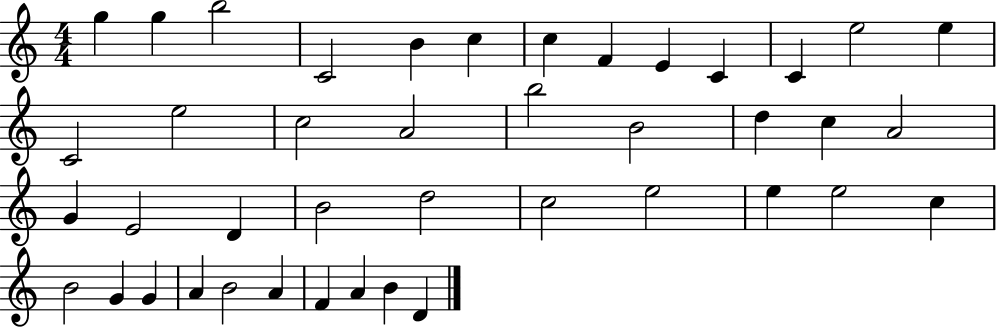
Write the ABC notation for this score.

X:1
T:
M:4/4
L:1/8
K:C
g2 g2 b4 | C4 B2 c2 | c2 F2 E2 C2 | C2 e4 e2 |
C4 e4 | c4 A4 | b4 B4 | d2 c2 A4 |
G2 E4 D2 | B4 d4 | c4 e4 | e2 e4 c2 |
B4 G2 G2 | A2 B4 A2 | F2 A2 B2 D2 |]